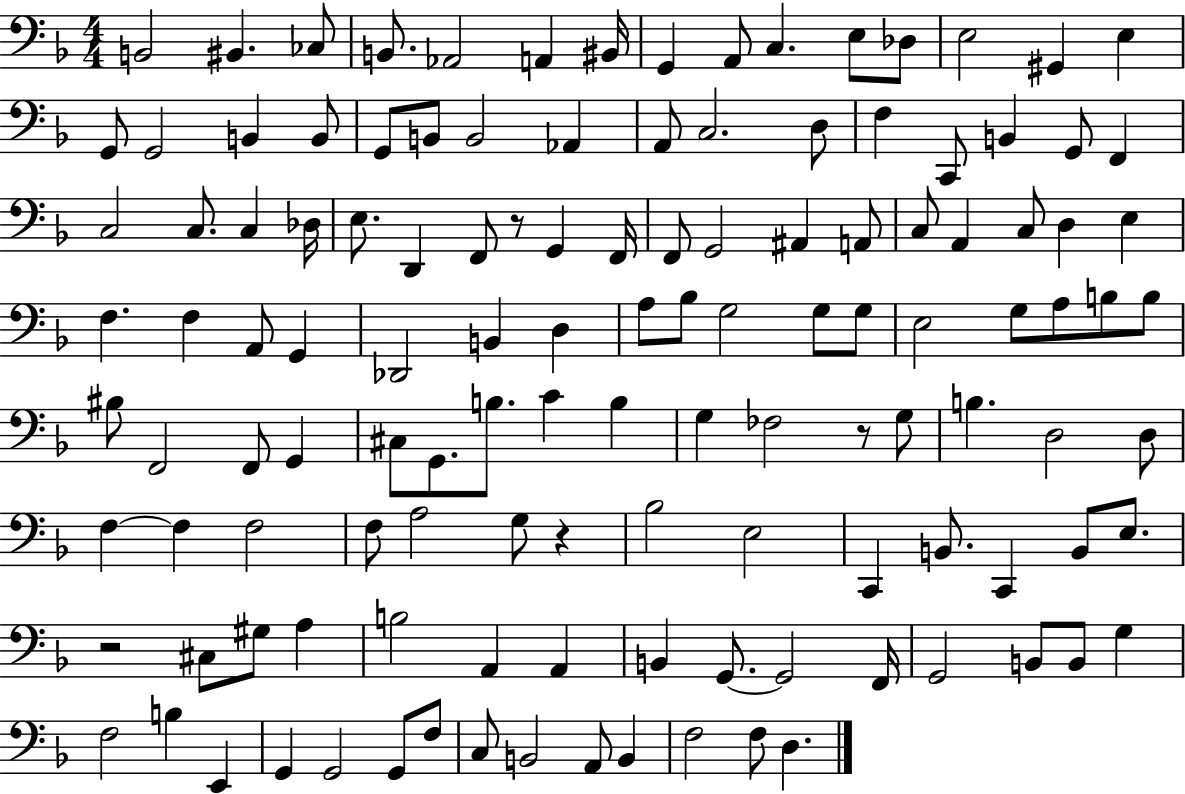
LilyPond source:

{
  \clef bass
  \numericTimeSignature
  \time 4/4
  \key f \major
  b,2 bis,4. ces8 | b,8. aes,2 a,4 bis,16 | g,4 a,8 c4. e8 des8 | e2 gis,4 e4 | \break g,8 g,2 b,4 b,8 | g,8 b,8 b,2 aes,4 | a,8 c2. d8 | f4 c,8 b,4 g,8 f,4 | \break c2 c8. c4 des16 | e8. d,4 f,8 r8 g,4 f,16 | f,8 g,2 ais,4 a,8 | c8 a,4 c8 d4 e4 | \break f4. f4 a,8 g,4 | des,2 b,4 d4 | a8 bes8 g2 g8 g8 | e2 g8 a8 b8 b8 | \break bis8 f,2 f,8 g,4 | cis8 g,8. b8. c'4 b4 | g4 fes2 r8 g8 | b4. d2 d8 | \break f4~ f4 f2 | f8 a2 g8 r4 | bes2 e2 | c,4 b,8. c,4 b,8 e8. | \break r2 cis8 gis8 a4 | b2 a,4 a,4 | b,4 g,8.~ g,2 f,16 | g,2 b,8 b,8 g4 | \break f2 b4 e,4 | g,4 g,2 g,8 f8 | c8 b,2 a,8 b,4 | f2 f8 d4. | \break \bar "|."
}